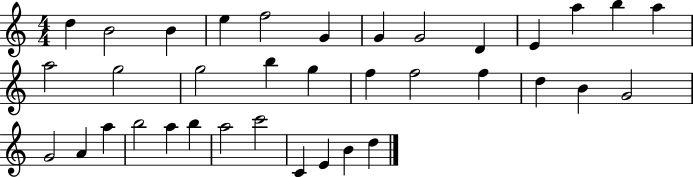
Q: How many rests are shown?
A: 0